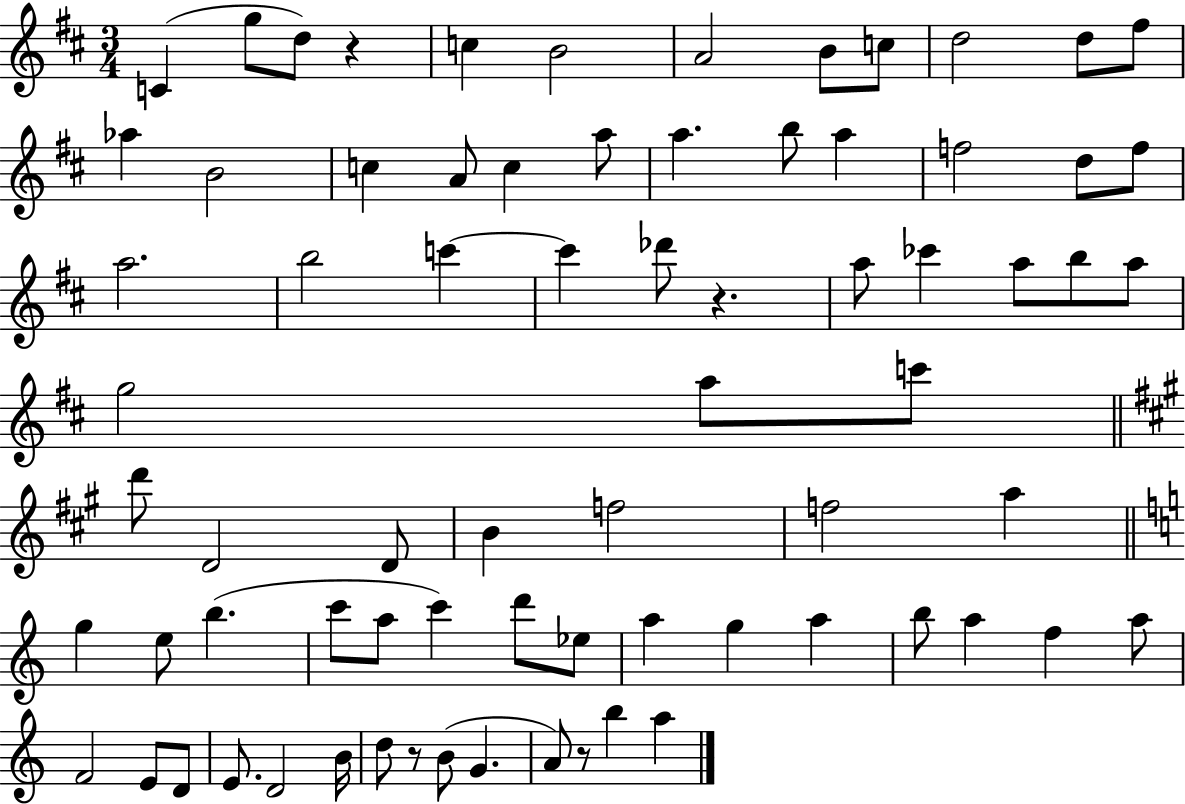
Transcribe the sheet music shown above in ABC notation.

X:1
T:
M:3/4
L:1/8
K:D
(=C2 g d) z2 | =c2 B4 | A4 B =c | d4 d f |
_a2 B4 | =c2 A =c2 a | a3 b a2 | =f4 d =f |
a6 | b4 =c'2- | =c'2 _d' z3 | a _c'2 a b a |
g4 a =c' ||
K:A
d' D4 D | B2 =f4 | =f4 a2 ||
K:C
g2 e (b3 | c' a c'2) d' _e | a2 g2 a2 | b a2 f2 a |
F4 E D | E3/2 D4 B/2 | d z (B G3 | A) z b2 a2 |]